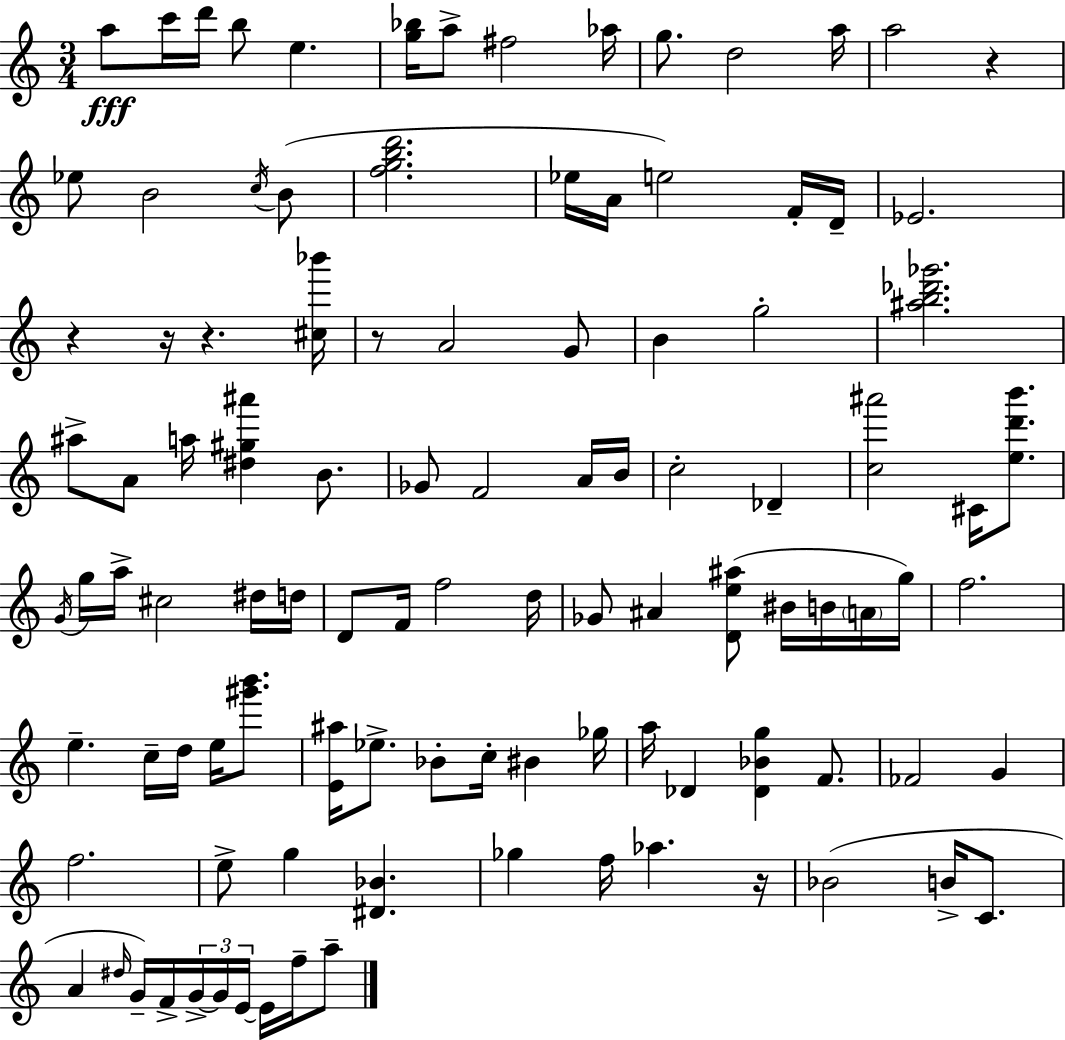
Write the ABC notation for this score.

X:1
T:
M:3/4
L:1/8
K:Am
!fff!a c'/2 d'/2 b e3 | [g_b]/2 !accent!a ^f4 _a/2 | g3/2 d4 a/2 | a4 z2 |
_e B4 {/c/2} (B | [fgbd']6 | _e/2 A/2 =e4) .F/2 !tenuto!D/2 | _E6 |
z2 z/2 z3 [^c_b']/2 | z A4 G | B2 .g4 | [^ab_d'_g']6 |
!accent!^a =A =a/2 [^d^g^a']2 B3/2 | _G F4 A/2 B/2 | .c4 !tenuto!_D2 | [c^a']4 ^C/2 [ed'b']3/2 |
{/G/2} g/2 !accent!a/2 ^c4 ^d/2 =d/2 | D F/2 f4 d/2 | _G ^A2 ([De^a] ^B/2 =B/2 =A/2 =g/2) | f6 |
!tenuto!e3 !tenuto!c/2 d/2 e/2 [^g'b']3/2 | [E^a]/2 !accent!_e3/2 ._B .c/2 ^B2 _g/2 | a/2 _D2 [_D_Bg]2 F3/2 | _F4 G2 |
f6 | !accent!e g2 [^D_B]3 | _g2 f/2 _a3 z/2 | (_B4 !accent!=B/2 C3/2 |
A2 {^d/2} !tenuto!G/2) !accent!F/2 (3!accent!G/2- G/2 E/2- E/2 !tenuto!f/2 !tenuto!a |]